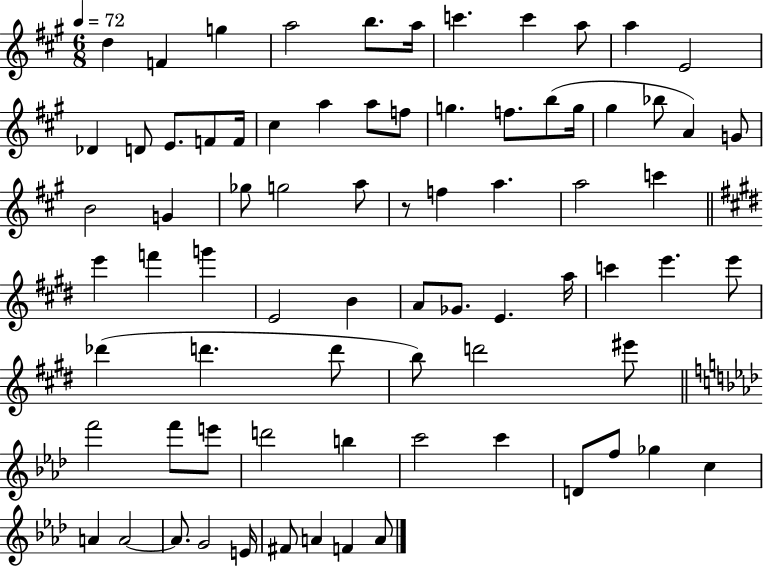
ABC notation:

X:1
T:
M:6/8
L:1/8
Q:1/4=72
K:A
d2 =F2 =g2 | a4 b3/2 a/2 | =c'3 =c'2 a | a2 E4 |
_D2 =D E3/2 =F =F/2 | c2 a2 a =f | =g3 =f3/2 (b =g/2 | g2 _b A2) =G |
B4 =G2 | _g =g4 a | z =f2 a3 | a4 =c'2 ||
K:E
e'2 =f'2 =g'2 | E4 B2 | A _G3/2 E3 a/2 | =c'2 e'3 e' |
(_d'2 =d'3 =d' | b) =d'4 ^e' ||
K:Ab
f'4 f' =e' | =d'4 =b2 | c'4 c'2 | =D f _g2 c2 |
=A2 =A4- | =A3/2 G4 =E/2 | ^F =A2 =F2 =A |]